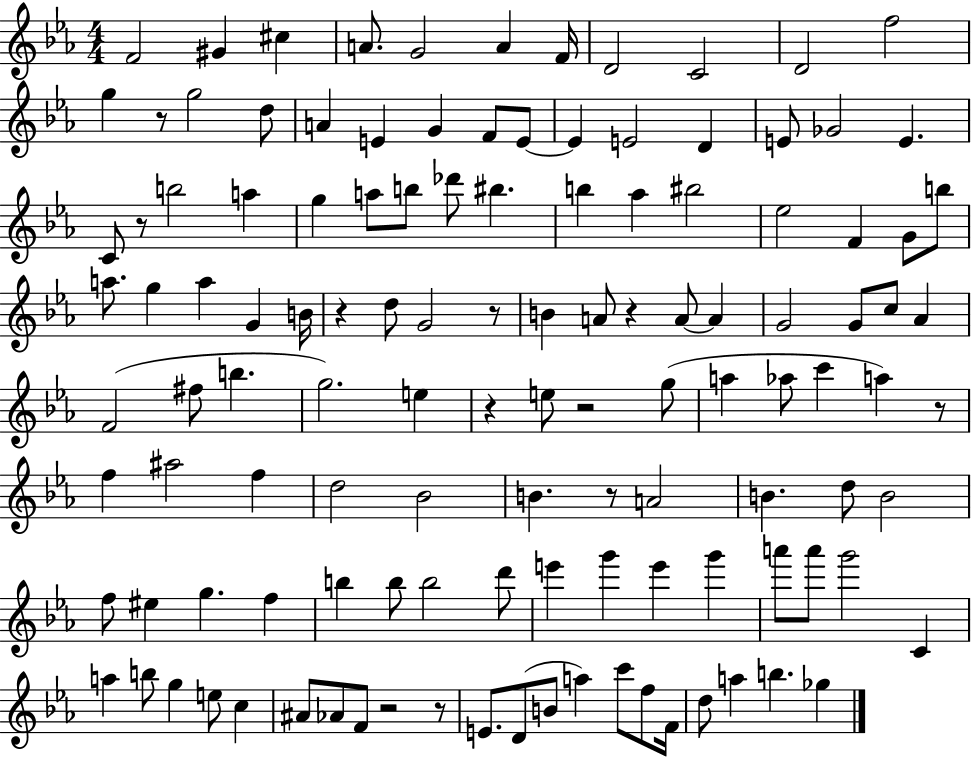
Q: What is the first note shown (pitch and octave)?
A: F4